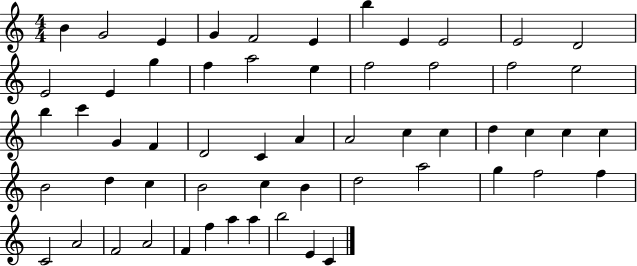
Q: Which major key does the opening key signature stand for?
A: C major